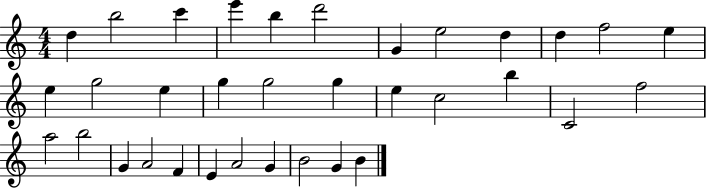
D5/q B5/h C6/q E6/q B5/q D6/h G4/q E5/h D5/q D5/q F5/h E5/q E5/q G5/h E5/q G5/q G5/h G5/q E5/q C5/h B5/q C4/h F5/h A5/h B5/h G4/q A4/h F4/q E4/q A4/h G4/q B4/h G4/q B4/q